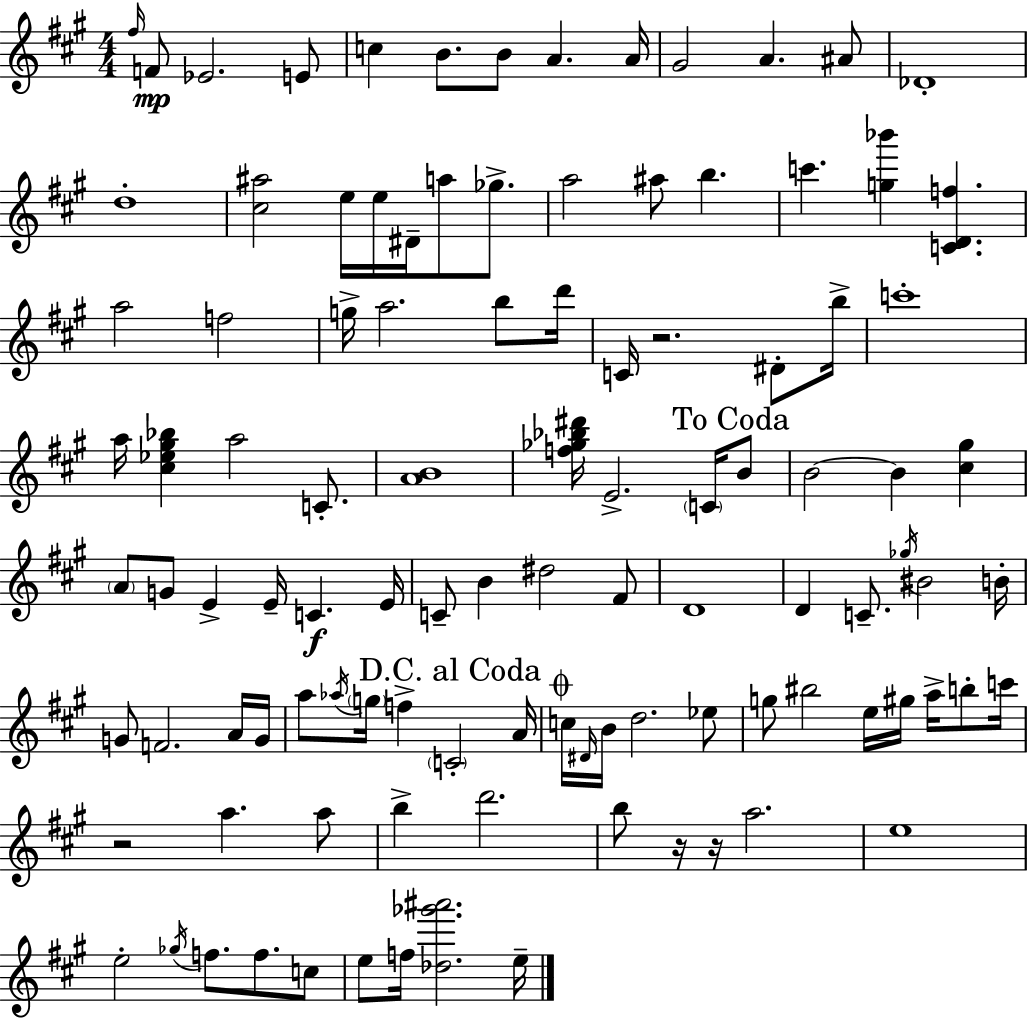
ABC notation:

X:1
T:
M:4/4
L:1/8
K:A
{f/2} !mp!=F _E6 =E | =c2 B3/2 B A3 A/2 | G4 A3 ^A | ._D8 |
.d8 | [c^a]4 e/2 e/2 !tenuto!^D/2 =a !accent!_g3/2 | a4 ^a b3 | =c'3 [=g_b']2 [=CD=f]3 |
a4 =f4 | !accent!=g/2 a6 b d'/2 | =C/2 z6 .^D !accent!b/2 | .=c'8 |
a/2 [c_eg_b]2 a4 .=C3/2 | [AB]8 | [=f_g_b^d']/2 !accent!E6 =C/2 =B "^To Coda"| B4- B2 [cg]2 |
A =G !accent!E2 !tenuto!E/2 !f!=C3 E/2 | !tenuto!=C B2 ^d4 F | D8 | D2 !tenuto!=C3/2 {/_g/2} ^B4 .=B/2 |
=G =F6 A/2 =G/2 | a {/_a/2} =g/2 !accent!=f2 .=C4 =A/2 "^D.C. al Coda"| !coda!=c/2 {^D/2} B/2 =d6 _e | =g ^b4 e/2 ^g/2 !accent!a/2 .=b =c'/2 |
z4 a3 a | !accent!b2 d'6 | b z/2 z/2 a6 | e8 |
.e4 {/_g/2} =f3/2 =f3/2 =c | e =f/2 [_d_g'^a']6 !tenuto!e/2 |]